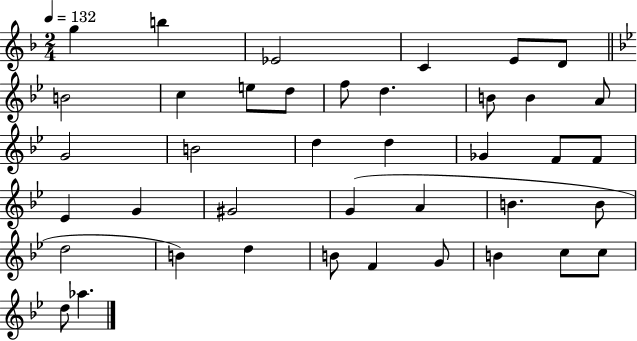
X:1
T:
M:2/4
L:1/8
Q:1/4=132
K:F
g2 =b2 | _E4 | C2 E D ||
K:Bb
=B4 | c2 =e d | f d3 | =B =B2 A |
G4 | =B4 | d2 d2 | _G2 F F |
E2 G2 | ^G4 | (G2 A2 | =B3 =B |
d4 | =B2) d2 | =B F2 G | =B2 c c |
d _a3 |]